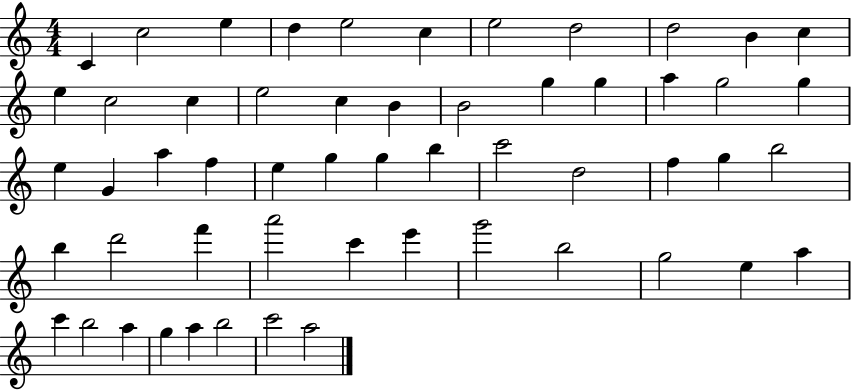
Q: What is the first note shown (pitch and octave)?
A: C4